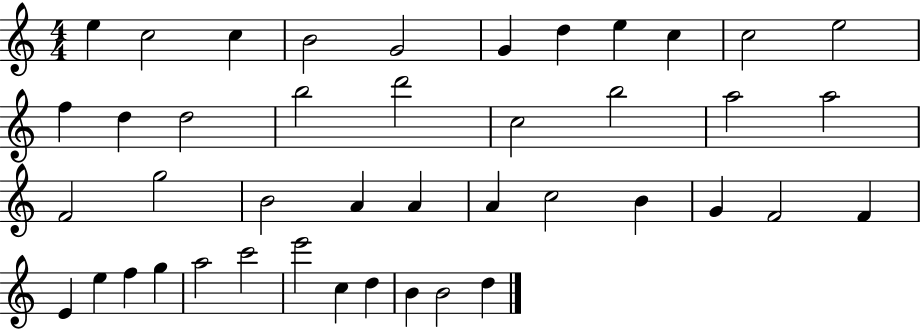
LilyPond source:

{
  \clef treble
  \numericTimeSignature
  \time 4/4
  \key c \major
  e''4 c''2 c''4 | b'2 g'2 | g'4 d''4 e''4 c''4 | c''2 e''2 | \break f''4 d''4 d''2 | b''2 d'''2 | c''2 b''2 | a''2 a''2 | \break f'2 g''2 | b'2 a'4 a'4 | a'4 c''2 b'4 | g'4 f'2 f'4 | \break e'4 e''4 f''4 g''4 | a''2 c'''2 | e'''2 c''4 d''4 | b'4 b'2 d''4 | \break \bar "|."
}